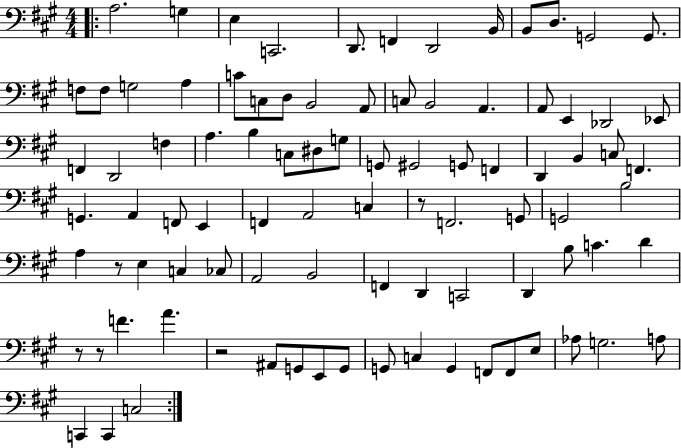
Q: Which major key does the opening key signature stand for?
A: A major